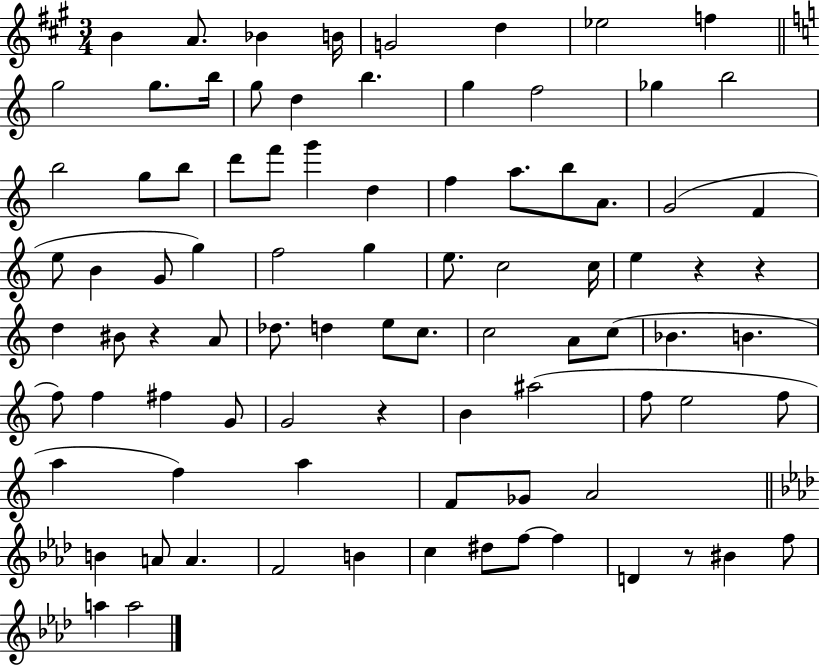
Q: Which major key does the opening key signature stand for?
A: A major